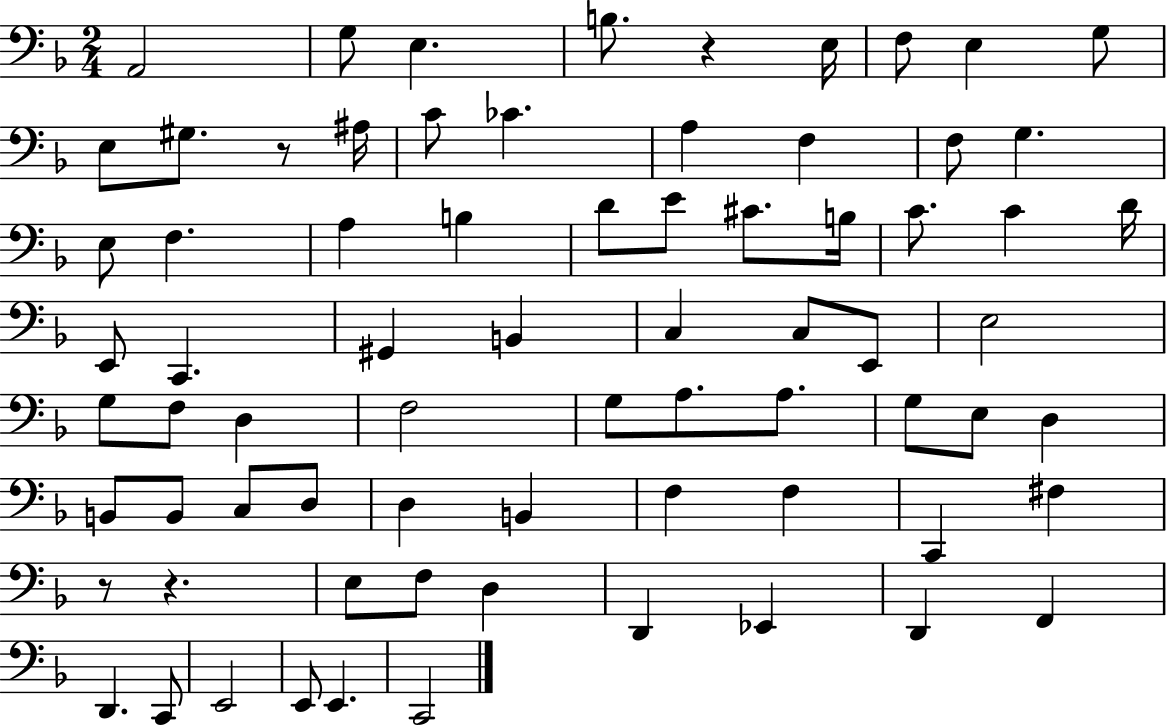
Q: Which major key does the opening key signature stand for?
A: F major